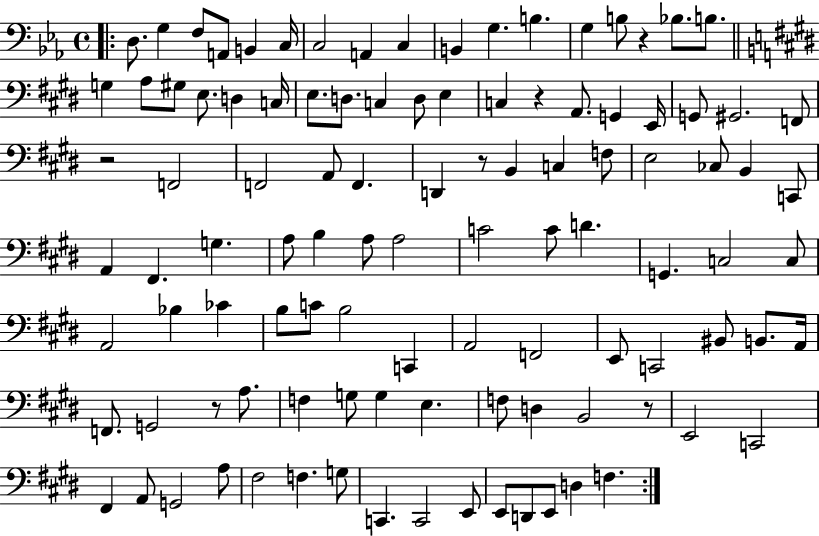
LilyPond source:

{
  \clef bass
  \time 4/4
  \defaultTimeSignature
  \key ees \major
  \repeat volta 2 { \bar ".|:" d8. g4 f8 a,8 b,4 c16 | c2 a,4 c4 | b,4 g4. b4. | g4 b8 r4 bes8. b8. | \break \bar "||" \break \key e \major g4 a8 gis8 e8. d4 c16 | e8. d8. c4 d8 e4 | c4 r4 a,8. g,4 e,16 | g,8 gis,2. f,8 | \break r2 f,2 | f,2 a,8 f,4. | d,4 r8 b,4 c4 f8 | e2 ces8 b,4 c,8 | \break a,4 fis,4. g4. | a8 b4 a8 a2 | c'2 c'8 d'4. | g,4. c2 c8 | \break a,2 bes4 ces'4 | b8 c'8 b2 c,4 | a,2 f,2 | e,8 c,2 bis,8 b,8. a,16 | \break f,8. g,2 r8 a8. | f4 g8 g4 e4. | f8 d4 b,2 r8 | e,2 c,2 | \break fis,4 a,8 g,2 a8 | fis2 f4. g8 | c,4. c,2 e,8 | e,8 d,8 e,8 d4 f4. | \break }
}